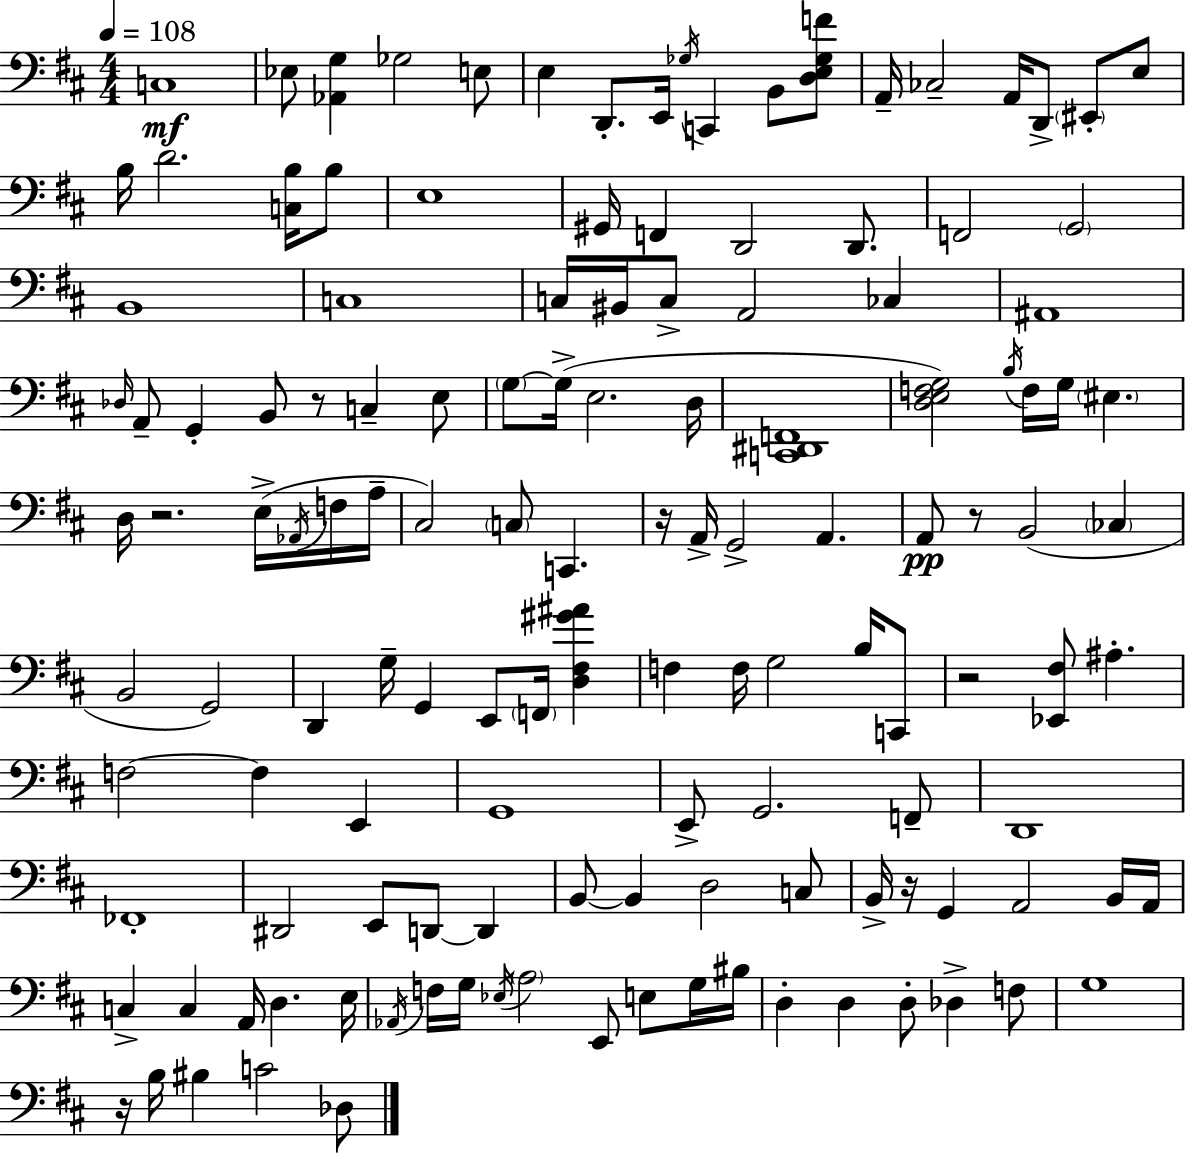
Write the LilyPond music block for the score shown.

{
  \clef bass
  \numericTimeSignature
  \time 4/4
  \key d \major
  \tempo 4 = 108
  c1\mf | ees8 <aes, g>4 ges2 e8 | e4 d,8.-. e,16 \acciaccatura { ges16 } c,4 b,8 <d e ges f'>8 | a,16-- ces2-- a,16 d,8-> \parenthesize eis,8-. e8 | \break b16 d'2. <c b>16 b8 | e1 | gis,16 f,4 d,2 d,8. | f,2 \parenthesize g,2 | \break b,1 | c1 | c16 bis,16 c8-> a,2 ces4 | ais,1 | \break \grace { des16 } a,8-- g,4-. b,8 r8 c4-- e8 | \parenthesize g8~ g16->( e2. d16 | <c, dis, f,>1 | <d e f g>2) \acciaccatura { b16 } f16 g16 \parenthesize eis4. | \break d16 r2. e16->( \acciaccatura { aes,16 } f16 a16-- | cis2) \parenthesize c8 c,4. | r16 a,16-> g,2-> a,4. | a,8\pp r8 b,2( \parenthesize ces4 | \break b,2 g,2) | d,4 g16-- g,4 e,8 \parenthesize f,16 <d fis gis' ais'>4 | f4 f16 g2 b16 c,8 | r2 <ees, fis>8 ais4.-. | \break f2~ f4 e,4 | g,1 | e,8-> g,2. f,8-- | d,1 | \break fes,1-. | dis,2 e,8 d,8~ d,4 | b,8~ b,4 d2 c8 | b,16-> r16 g,4 a,2 b,16 a,16 | \break c4-> c4 a,16 d4. e16 | \acciaccatura { aes,16 } f16 g16 \acciaccatura { ees16 } \parenthesize a2 e,8 e8 g16 bis16 | d4-. d4 d8-. des4-> f8 | g1 | \break r16 b16 bis4 c'2 des8 | \bar "|."
}